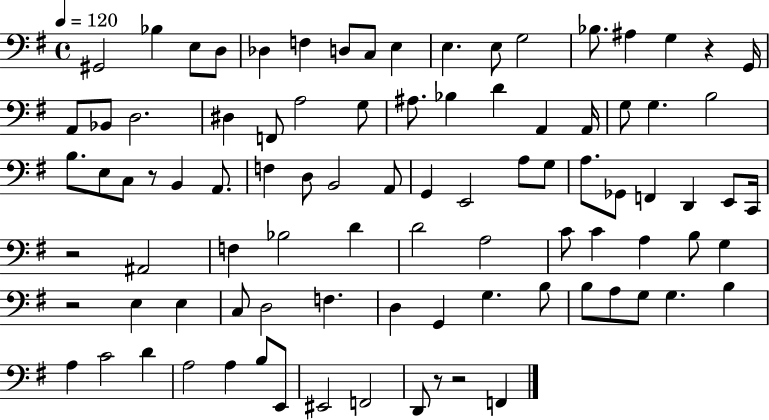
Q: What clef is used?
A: bass